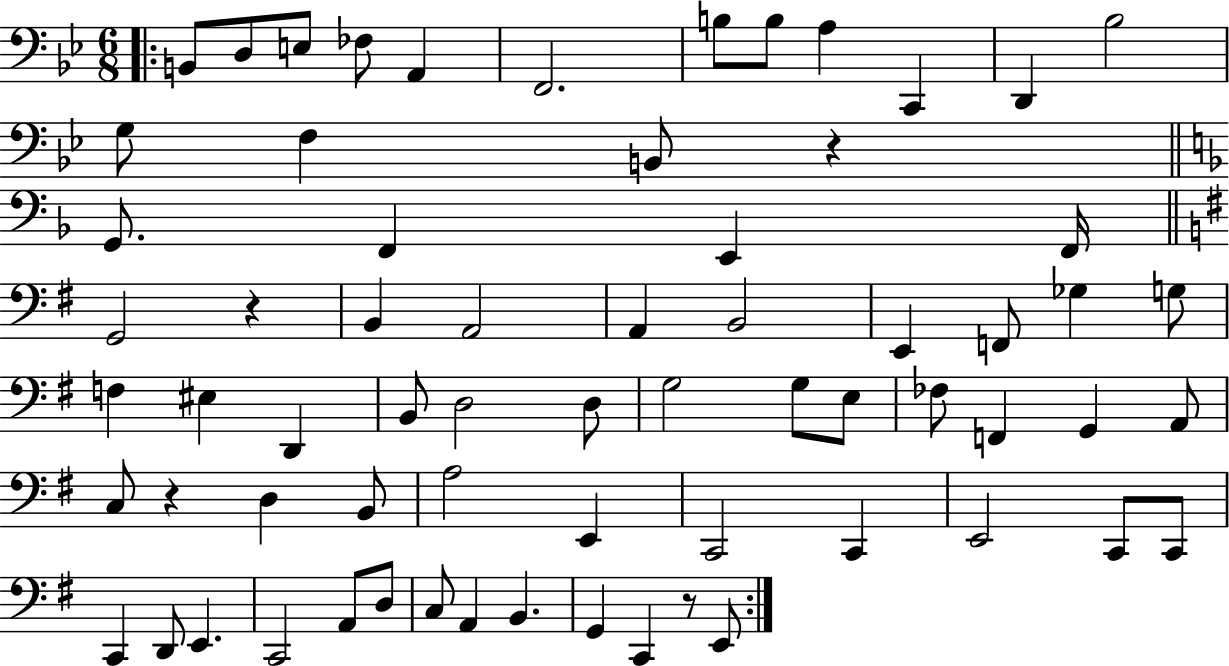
B2/e D3/e E3/e Fb3/e A2/q F2/h. B3/e B3/e A3/q C2/q D2/q Bb3/h G3/e F3/q B2/e R/q G2/e. F2/q E2/q F2/s G2/h R/q B2/q A2/h A2/q B2/h E2/q F2/e Gb3/q G3/e F3/q E#3/q D2/q B2/e D3/h D3/e G3/h G3/e E3/e Fb3/e F2/q G2/q A2/e C3/e R/q D3/q B2/e A3/h E2/q C2/h C2/q E2/h C2/e C2/e C2/q D2/e E2/q. C2/h A2/e D3/e C3/e A2/q B2/q. G2/q C2/q R/e E2/e